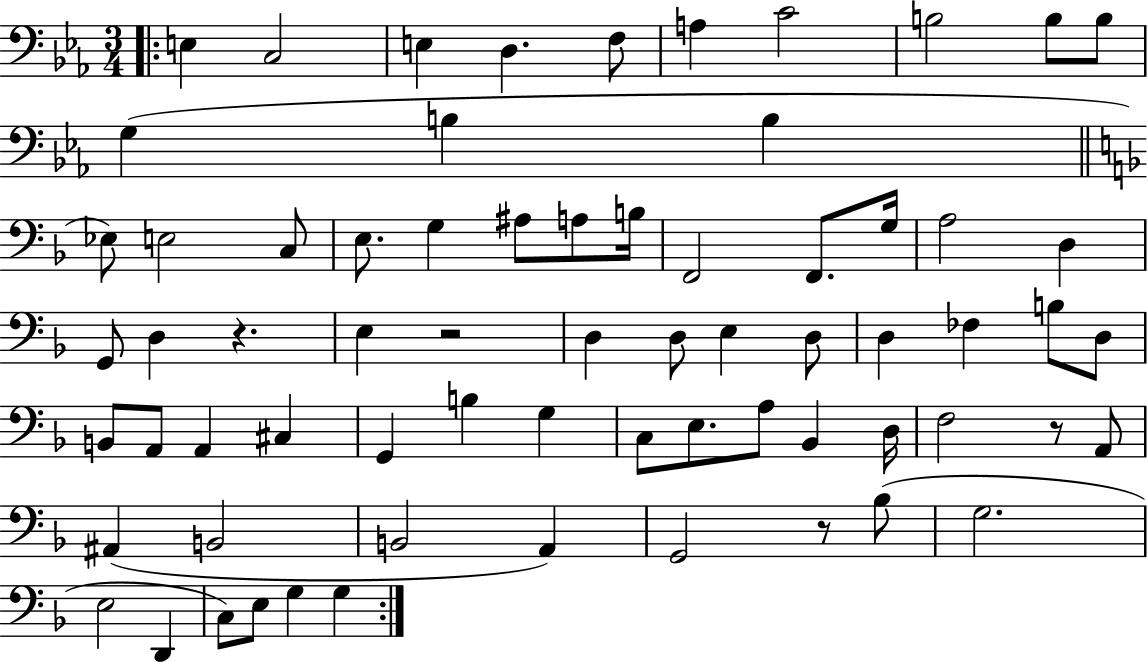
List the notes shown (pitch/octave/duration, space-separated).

E3/q C3/h E3/q D3/q. F3/e A3/q C4/h B3/h B3/e B3/e G3/q B3/q B3/q Eb3/e E3/h C3/e E3/e. G3/q A#3/e A3/e B3/s F2/h F2/e. G3/s A3/h D3/q G2/e D3/q R/q. E3/q R/h D3/q D3/e E3/q D3/e D3/q Fb3/q B3/e D3/e B2/e A2/e A2/q C#3/q G2/q B3/q G3/q C3/e E3/e. A3/e Bb2/q D3/s F3/h R/e A2/e A#2/q B2/h B2/h A2/q G2/h R/e Bb3/e G3/h. E3/h D2/q C3/e E3/e G3/q G3/q